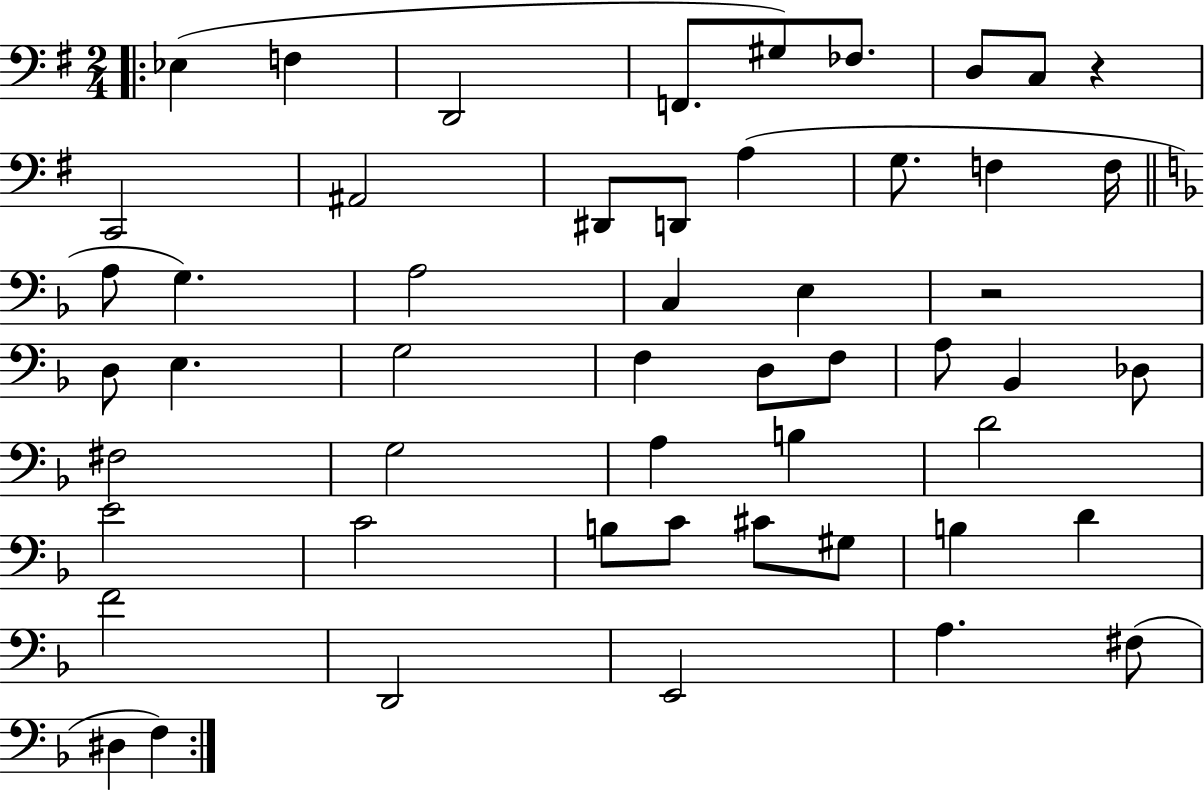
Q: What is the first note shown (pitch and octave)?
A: Eb3